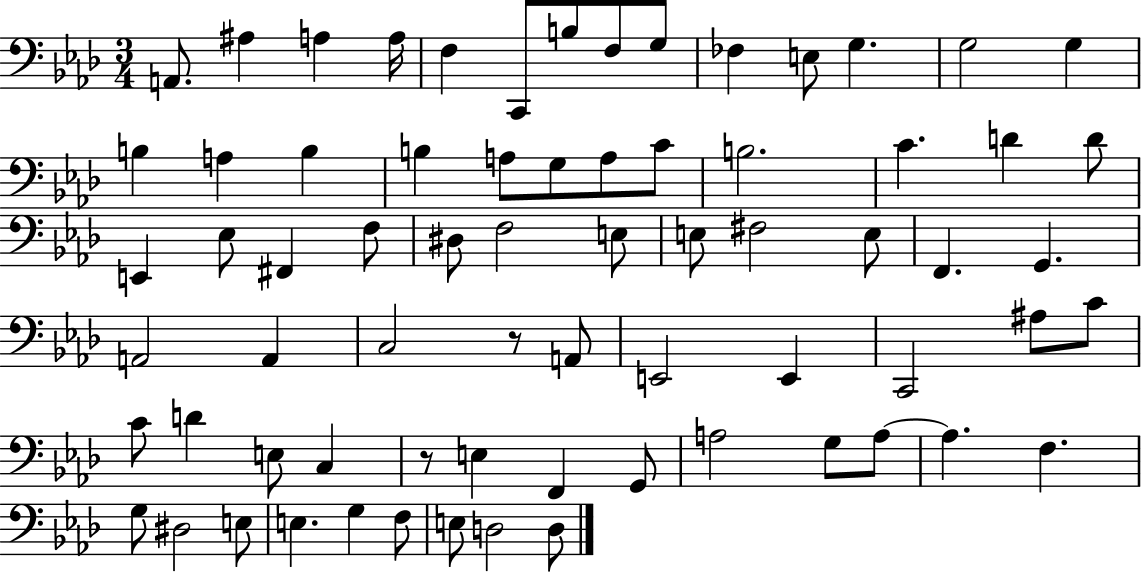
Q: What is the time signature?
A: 3/4